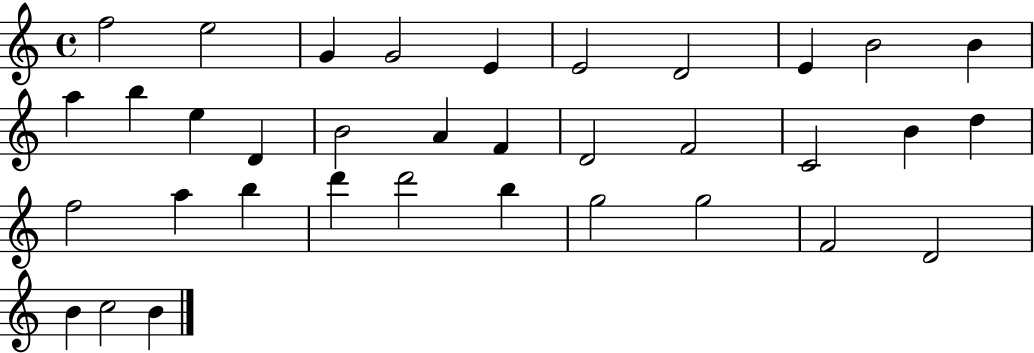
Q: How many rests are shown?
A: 0